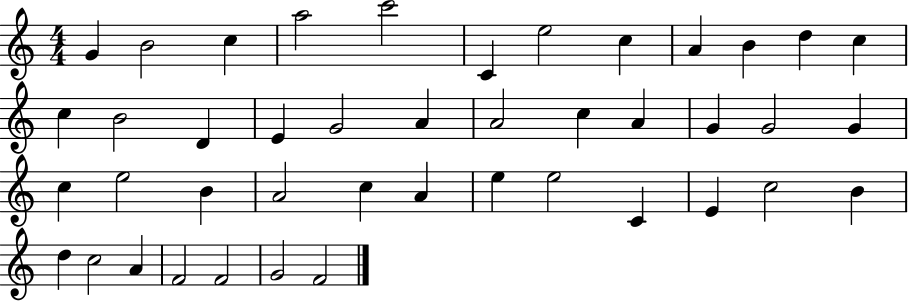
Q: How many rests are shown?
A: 0